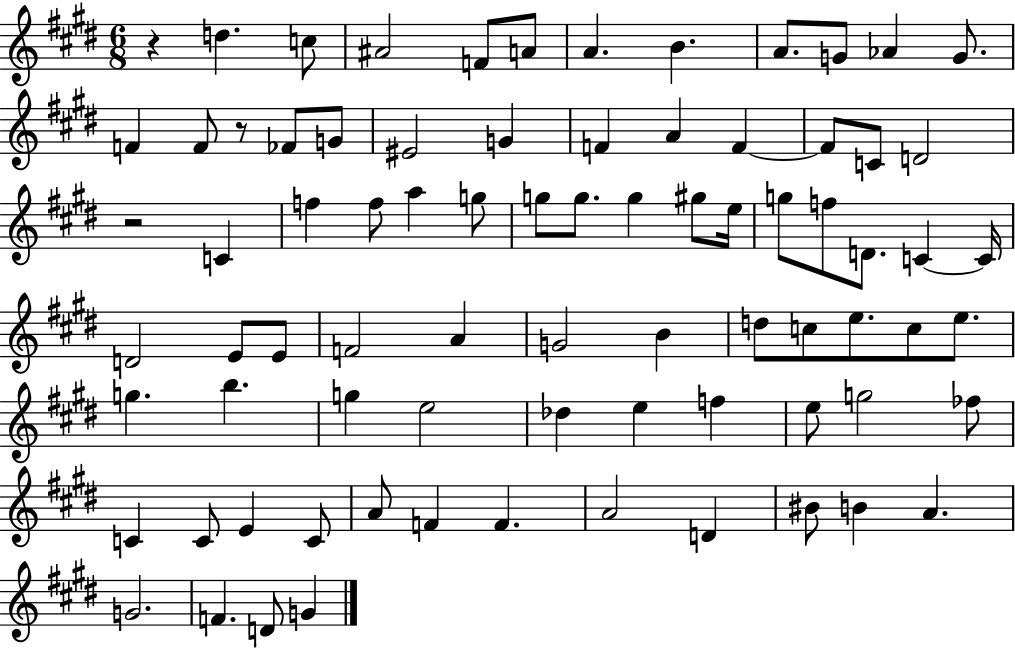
X:1
T:
M:6/8
L:1/8
K:E
z2 =d3 =c | ^A4 =F =A | A3 B3 | A3/2 =G _A2 =G3/2 |
=F2 =F z _F =G | ^E4 =G2 | =F2 A2 =F2- | =F =C =D4 |
z4 =C2 | =f2 =f a2 =g | =g =g3/2 =g2 ^g e/2 | =g =f =D3/2 =C2- =C/2 |
=D4 E E | =F4 A2 | =G4 B2 | =d =c e3/2 =c e3/2 |
=g3 b3 | =g2 e4 | _d2 e2 =f2 | e =g4 _f |
=C2 =C E2 =C | A =F2 =F3 | A4 =D2 | ^B =B2 A3 |
=G6 | =F3 =D =G2 |]